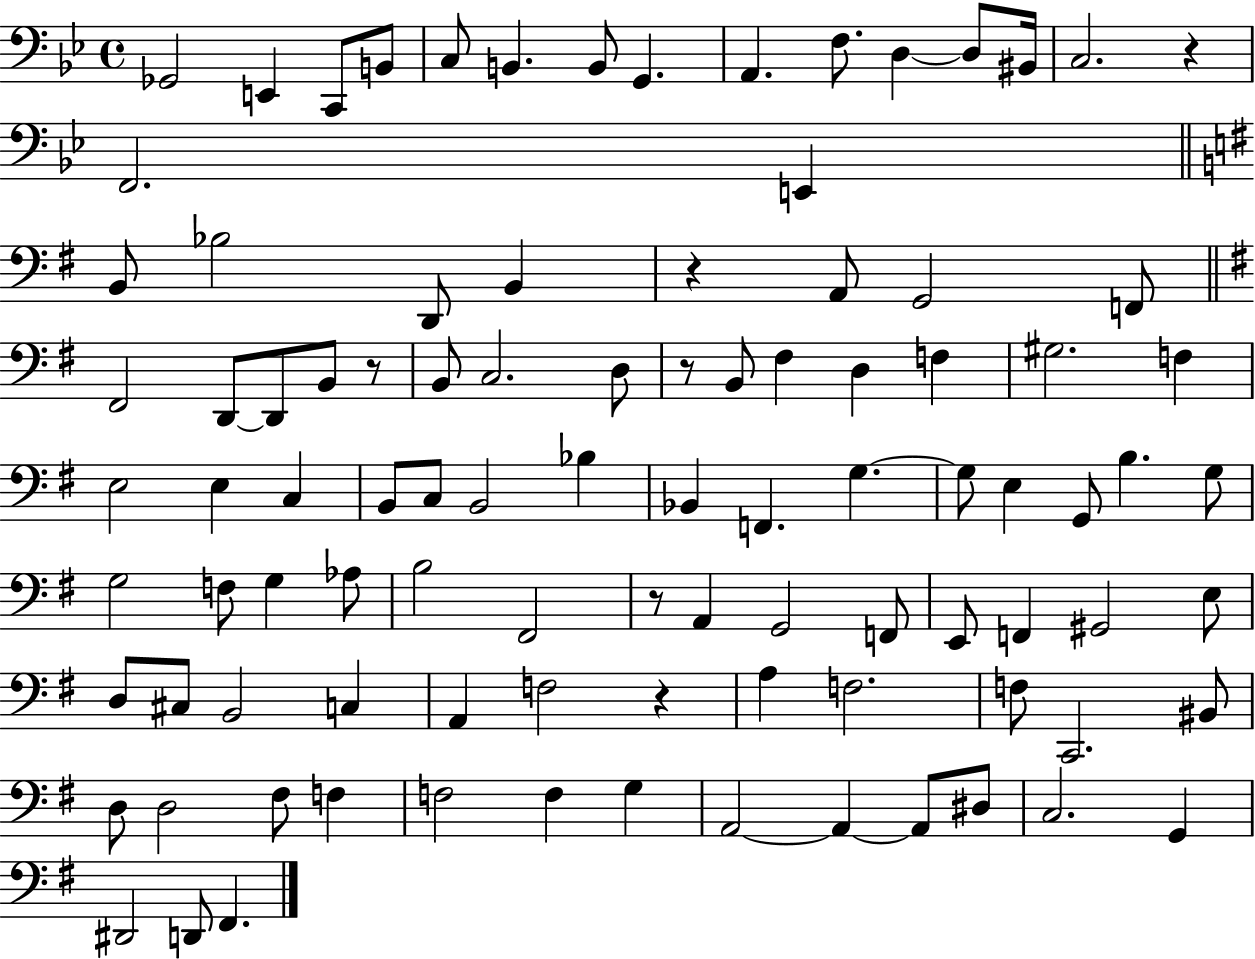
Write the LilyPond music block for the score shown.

{
  \clef bass
  \time 4/4
  \defaultTimeSignature
  \key bes \major
  ges,2 e,4 c,8 b,8 | c8 b,4. b,8 g,4. | a,4. f8. d4~ d8 bis,16 | c2. r4 | \break f,2. e,4 | \bar "||" \break \key e \minor b,8 bes2 d,8 b,4 | r4 a,8 g,2 f,8 | \bar "||" \break \key g \major fis,2 d,8~ d,8 b,8 r8 | b,8 c2. d8 | r8 b,8 fis4 d4 f4 | gis2. f4 | \break e2 e4 c4 | b,8 c8 b,2 bes4 | bes,4 f,4. g4.~ | g8 e4 g,8 b4. g8 | \break g2 f8 g4 aes8 | b2 fis,2 | r8 a,4 g,2 f,8 | e,8 f,4 gis,2 e8 | \break d8 cis8 b,2 c4 | a,4 f2 r4 | a4 f2. | f8 c,2. bis,8 | \break d8 d2 fis8 f4 | f2 f4 g4 | a,2~ a,4~ a,8 dis8 | c2. g,4 | \break dis,2 d,8 fis,4. | \bar "|."
}